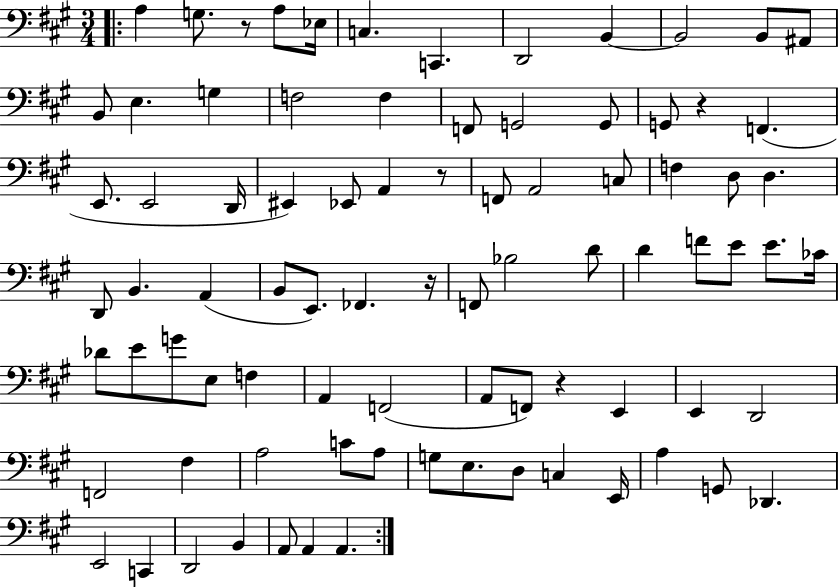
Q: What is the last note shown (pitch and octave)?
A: A2